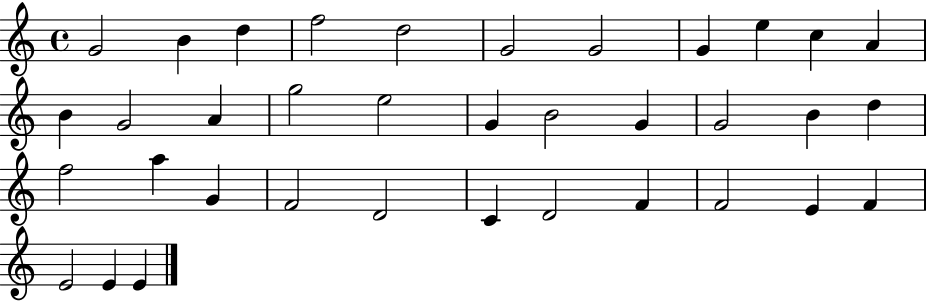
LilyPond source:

{
  \clef treble
  \time 4/4
  \defaultTimeSignature
  \key c \major
  g'2 b'4 d''4 | f''2 d''2 | g'2 g'2 | g'4 e''4 c''4 a'4 | \break b'4 g'2 a'4 | g''2 e''2 | g'4 b'2 g'4 | g'2 b'4 d''4 | \break f''2 a''4 g'4 | f'2 d'2 | c'4 d'2 f'4 | f'2 e'4 f'4 | \break e'2 e'4 e'4 | \bar "|."
}